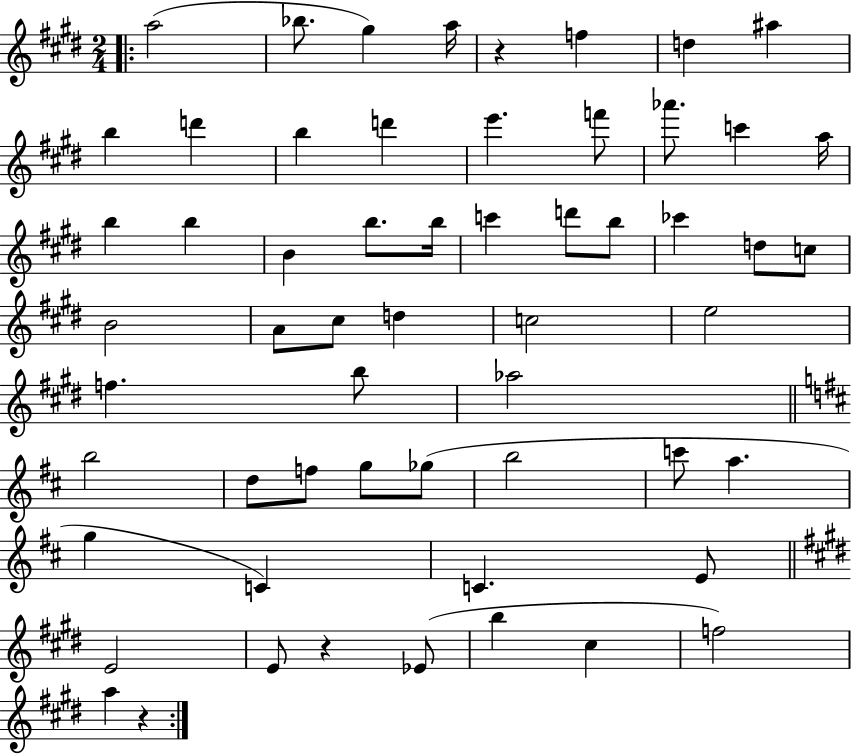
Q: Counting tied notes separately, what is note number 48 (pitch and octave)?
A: E4